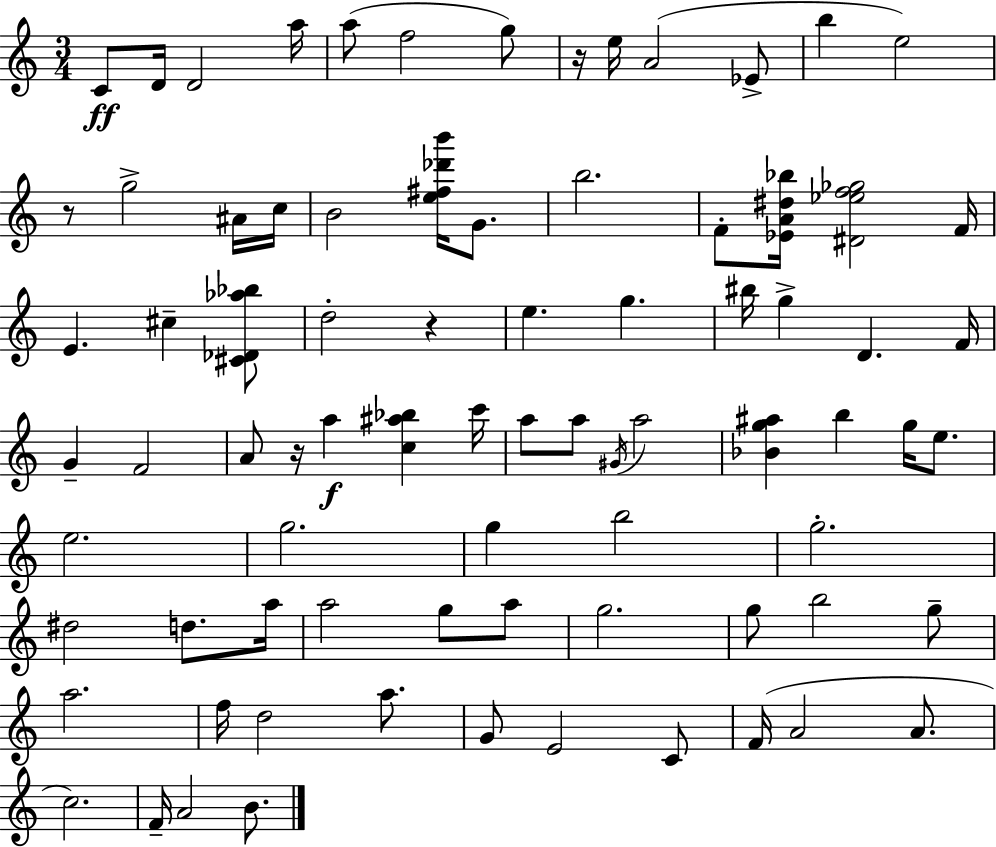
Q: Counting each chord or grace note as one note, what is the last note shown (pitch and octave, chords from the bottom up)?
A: B4